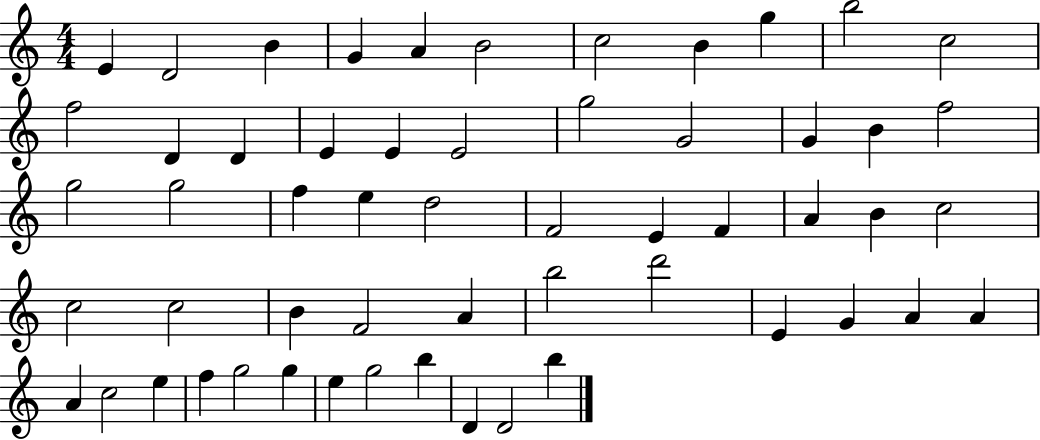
X:1
T:
M:4/4
L:1/8
K:C
E2 D4 B2 | G2 A2 B4 | c4 B2 g2 | b4 c4 |
f4 D2 D2 | E2 E2 E4 | g4 G4 | G2 B2 f4 |
g4 g4 | f2 e2 d4 | F4 E2 F2 | A2 B2 c4 |
c4 c4 | B2 F4 A2 | b4 d'4 | E2 G2 A2 A2 |
A2 c4 e2 | f2 g4 g2 | e2 g4 b2 | D2 D4 b2 |]